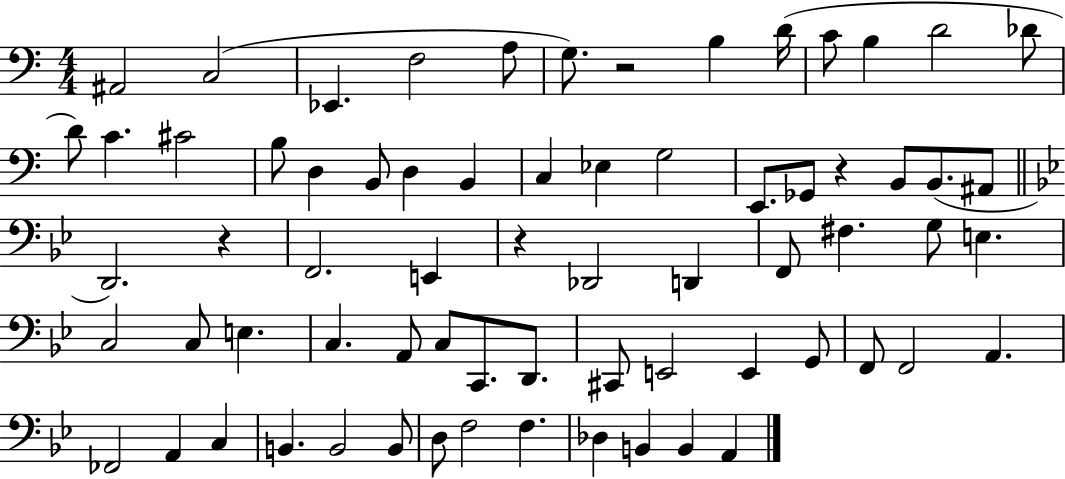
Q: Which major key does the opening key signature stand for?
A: C major